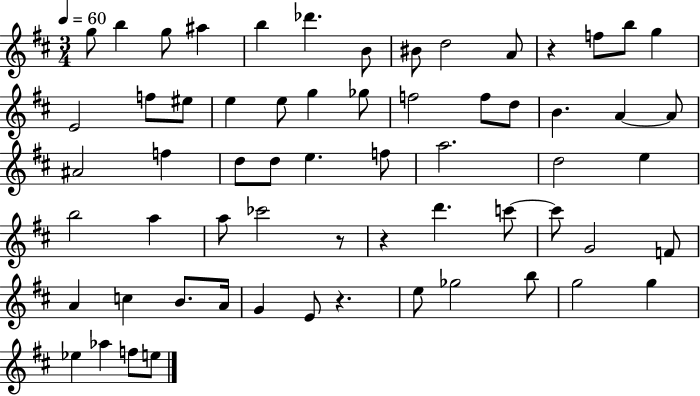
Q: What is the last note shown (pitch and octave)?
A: E5